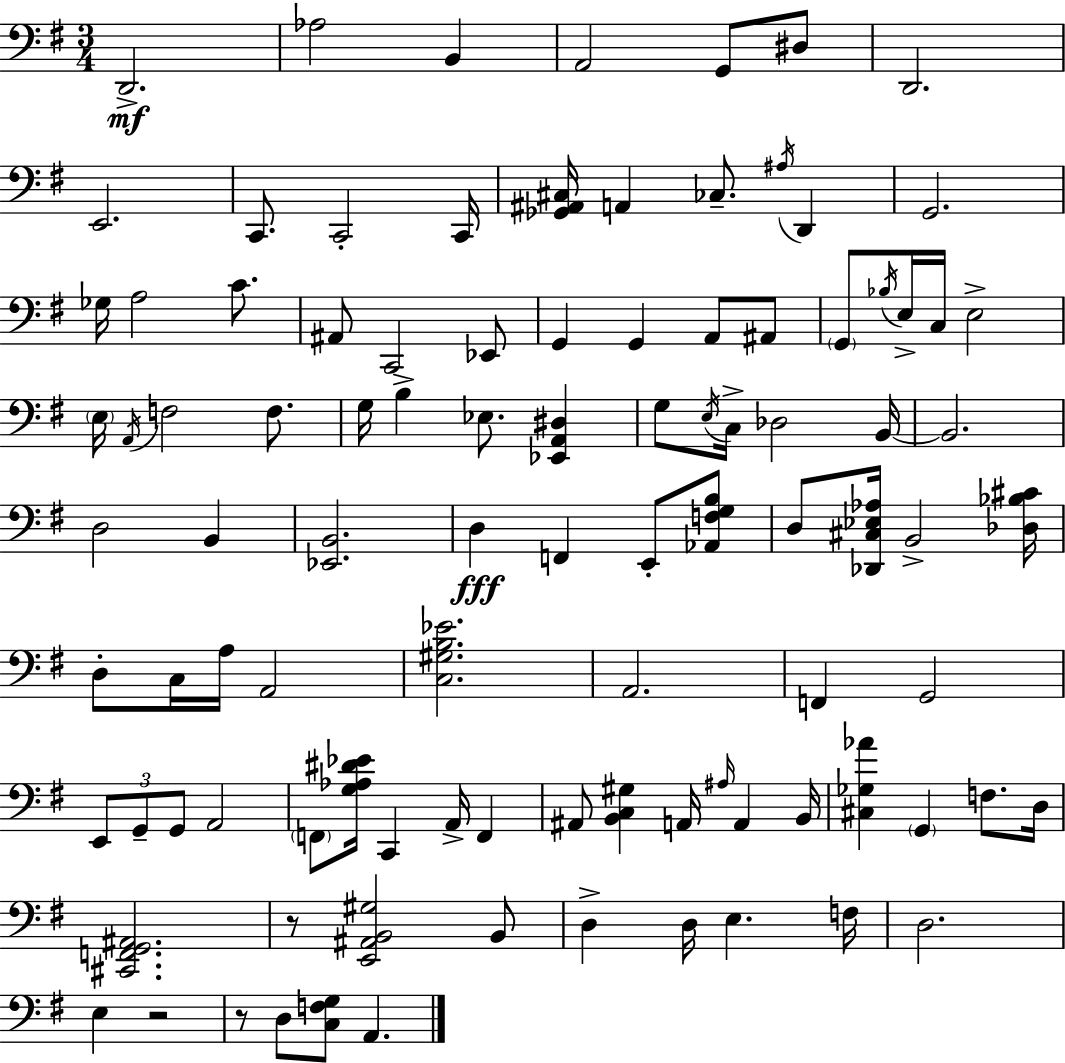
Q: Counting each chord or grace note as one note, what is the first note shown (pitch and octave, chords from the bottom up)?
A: D2